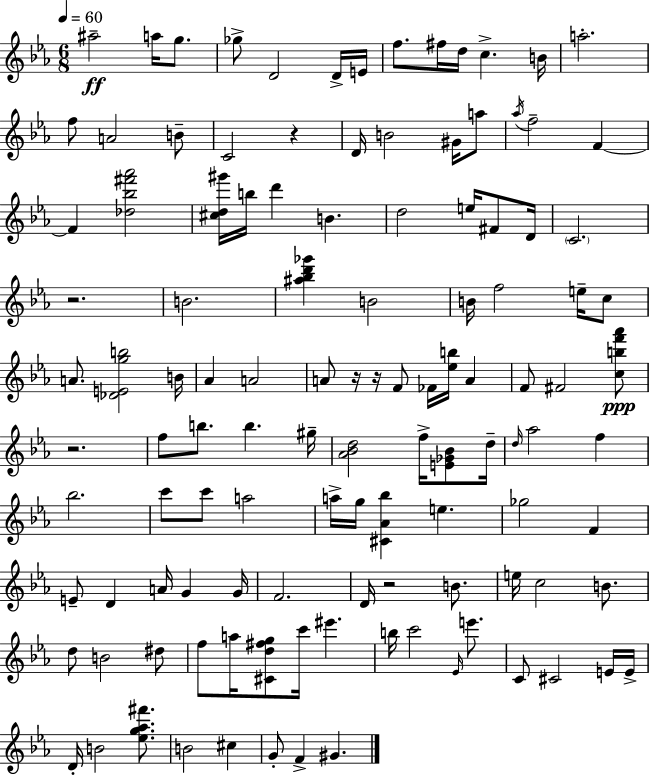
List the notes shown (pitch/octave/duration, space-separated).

A#5/h A5/s G5/e. Gb5/e D4/h D4/s E4/s F5/e. F#5/s D5/s C5/q. B4/s A5/h. F5/e A4/h B4/e C4/h R/q D4/s B4/h G#4/s A5/e {Ab5/s} F5/h F4/q F4/q [Db5,Bb5,F#6,Ab6]/h [C#5,D5,G#6]/s B5/s D6/q B4/q. D5/h E5/s F#4/e D4/s C4/h. R/h. B4/h. [A#5,Bb5,D6,Gb6]/q B4/h B4/s F5/h E5/s C5/e A4/e. [Db4,E4,G5,B5]/h B4/s Ab4/q A4/h A4/e R/s R/s F4/e Fb4/s [Eb5,B5]/s A4/q F4/e F#4/h [C5,B5,F6,Ab6]/e R/h. F5/e B5/e. B5/q. G#5/s [Ab4,Bb4,D5]/h F5/s [E4,Gb4,Bb4]/e D5/s {D5/s} Ab5/h F5/q Bb5/h. C6/e C6/e A5/h A5/s G5/s [C#4,Ab4,Bb5]/q E5/q. Gb5/h F4/q E4/e D4/q A4/s G4/q G4/s F4/h. D4/s R/h B4/e. E5/s C5/h B4/e. D5/e B4/h D#5/e F5/e A5/s [C#4,D5,F#5,G5]/e C6/s E#6/q. B5/s C6/h {Eb4/s} E6/e. C4/e C#4/h E4/s E4/s D4/s B4/h [Eb5,G5,Ab5,F#6]/e. B4/h C#5/q G4/e F4/q G#4/q.